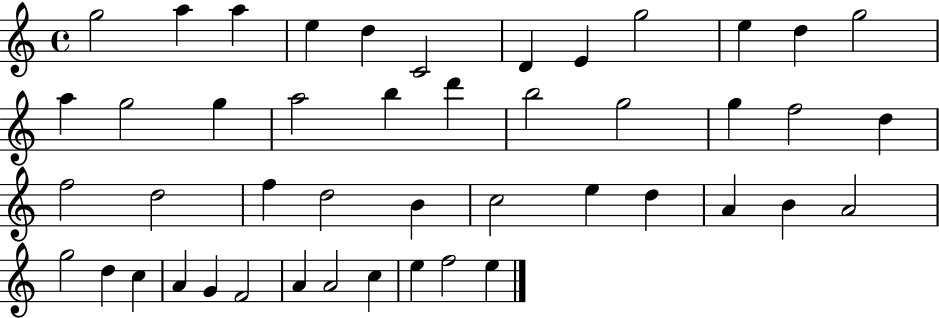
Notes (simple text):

G5/h A5/q A5/q E5/q D5/q C4/h D4/q E4/q G5/h E5/q D5/q G5/h A5/q G5/h G5/q A5/h B5/q D6/q B5/h G5/h G5/q F5/h D5/q F5/h D5/h F5/q D5/h B4/q C5/h E5/q D5/q A4/q B4/q A4/h G5/h D5/q C5/q A4/q G4/q F4/h A4/q A4/h C5/q E5/q F5/h E5/q